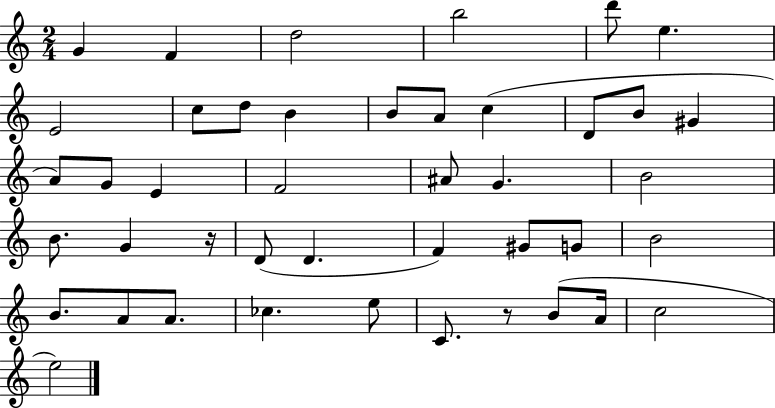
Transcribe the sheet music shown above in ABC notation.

X:1
T:
M:2/4
L:1/8
K:C
G2 F2 | d4 | b4 | d' e3 |
E4 | c d B2 | B A (c2 | D B ^G2 |
A) G E2 | F4 | ^A G3 | B4 |
B3/2 G2 z/2 | (D D3 | F2) ^G =G | B4 |
B3/2 A A3/2 | _c3 e | C3/2 z (B A/2 | c4 |
e4) |]